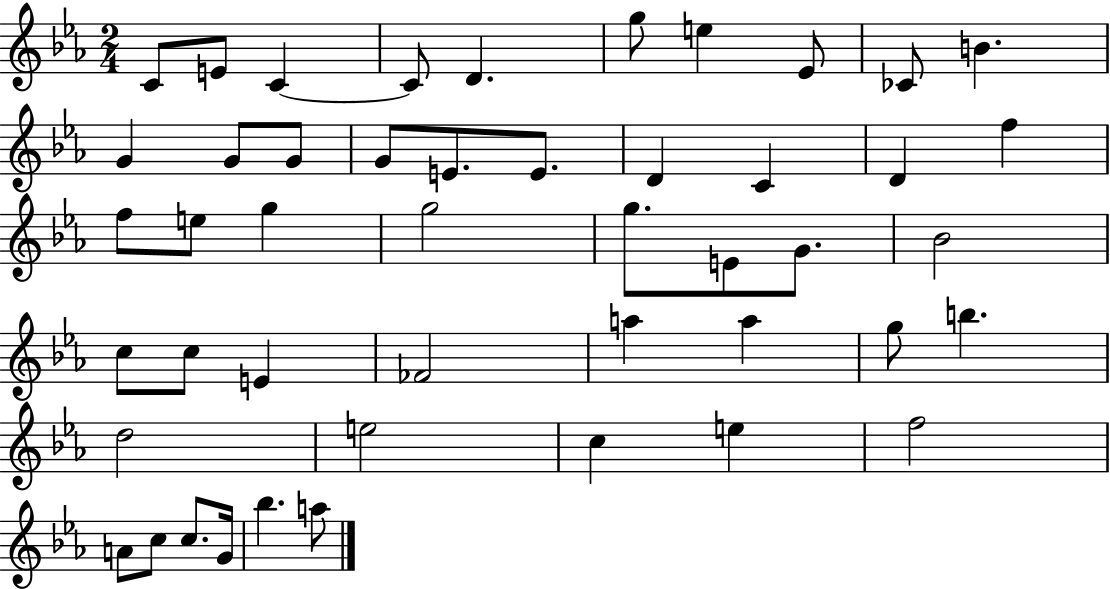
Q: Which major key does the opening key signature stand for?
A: Eb major